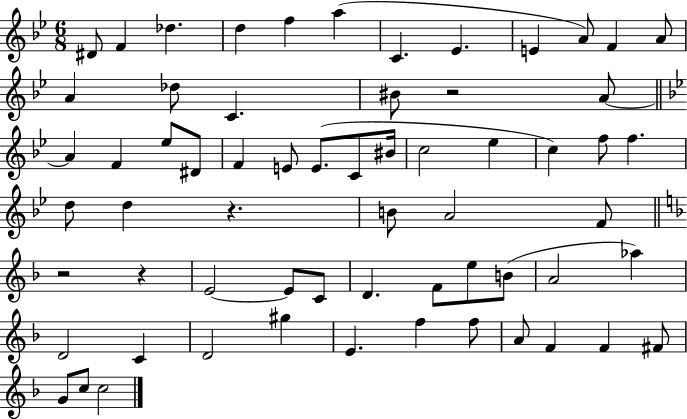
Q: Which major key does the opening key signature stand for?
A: Bb major